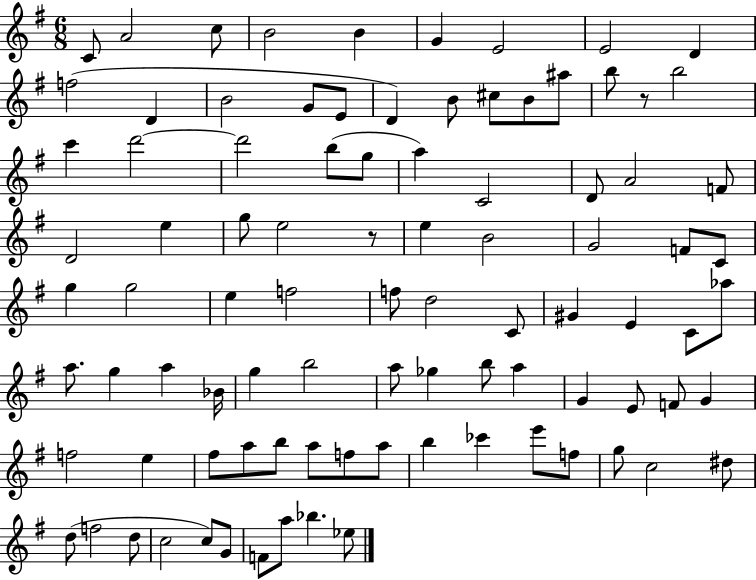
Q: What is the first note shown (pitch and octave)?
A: C4